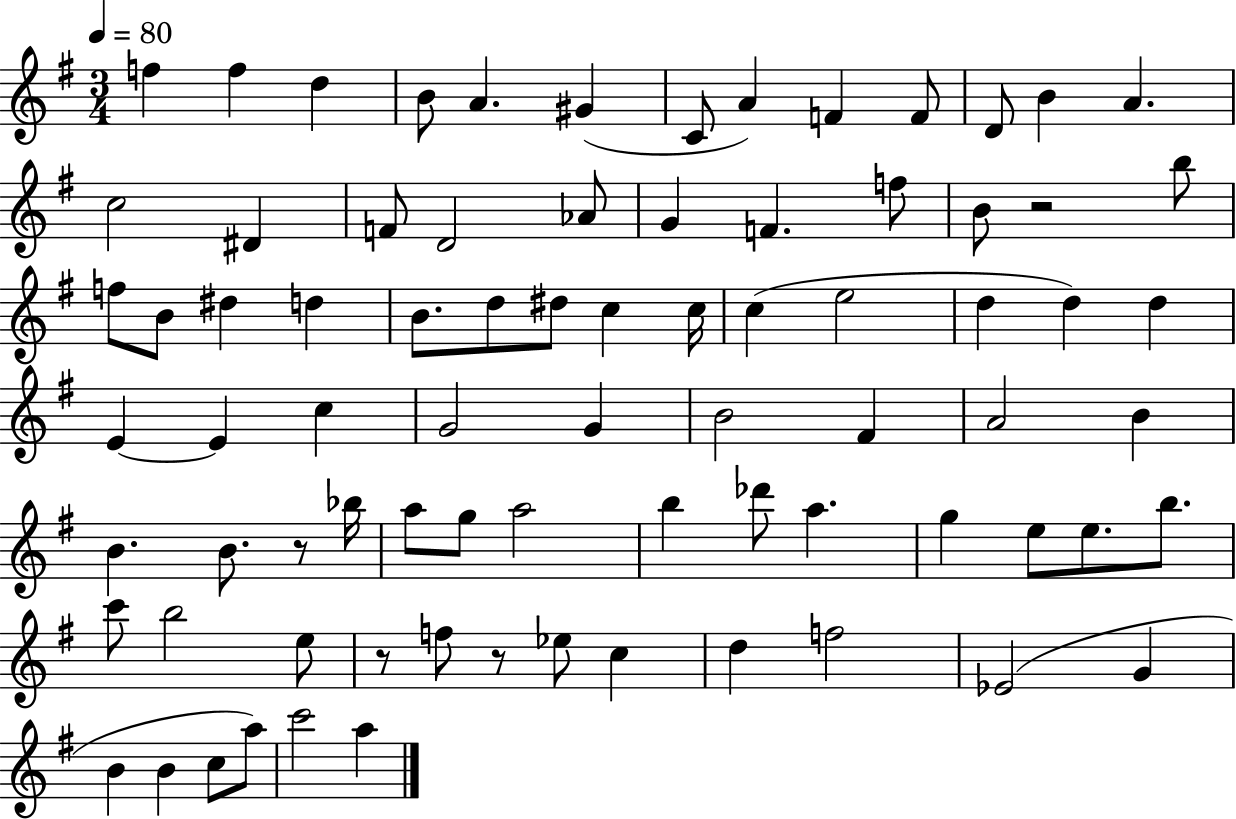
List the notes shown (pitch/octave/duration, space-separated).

F5/q F5/q D5/q B4/e A4/q. G#4/q C4/e A4/q F4/q F4/e D4/e B4/q A4/q. C5/h D#4/q F4/e D4/h Ab4/e G4/q F4/q. F5/e B4/e R/h B5/e F5/e B4/e D#5/q D5/q B4/e. D5/e D#5/e C5/q C5/s C5/q E5/h D5/q D5/q D5/q E4/q E4/q C5/q G4/h G4/q B4/h F#4/q A4/h B4/q B4/q. B4/e. R/e Bb5/s A5/e G5/e A5/h B5/q Db6/e A5/q. G5/q E5/e E5/e. B5/e. C6/e B5/h E5/e R/e F5/e R/e Eb5/e C5/q D5/q F5/h Eb4/h G4/q B4/q B4/q C5/e A5/e C6/h A5/q